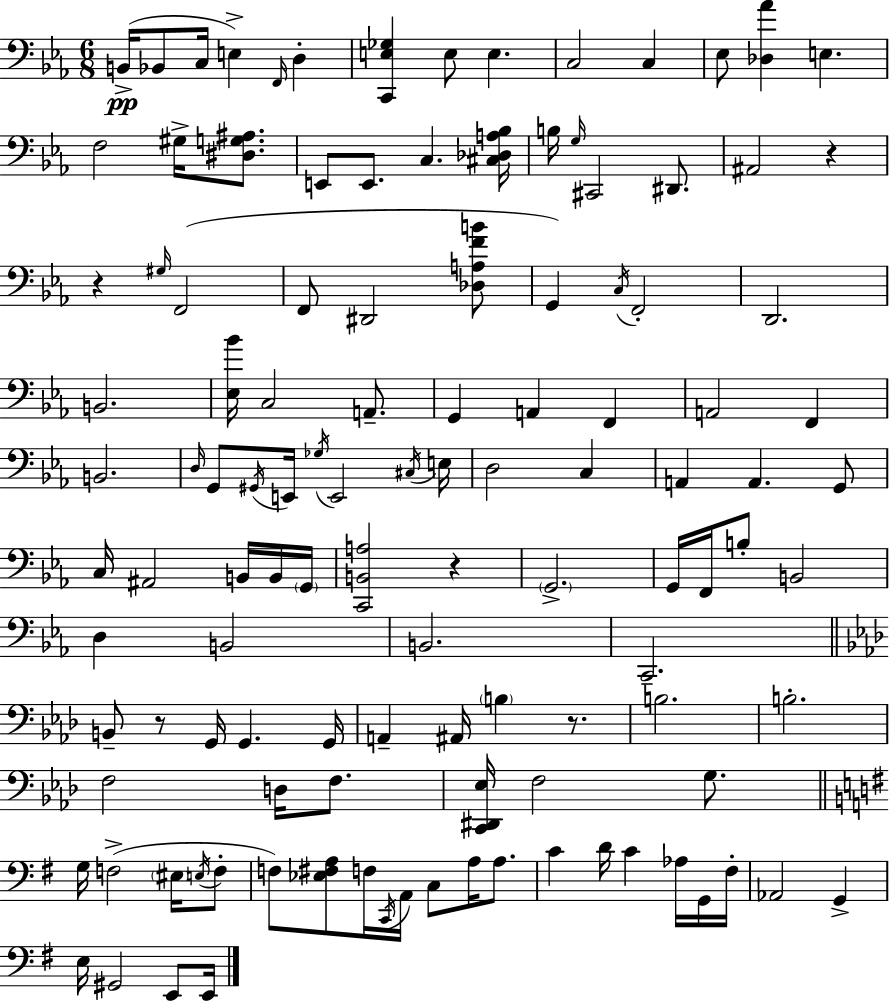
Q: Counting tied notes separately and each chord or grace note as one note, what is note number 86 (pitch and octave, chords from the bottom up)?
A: [C2,D#2,Eb3]